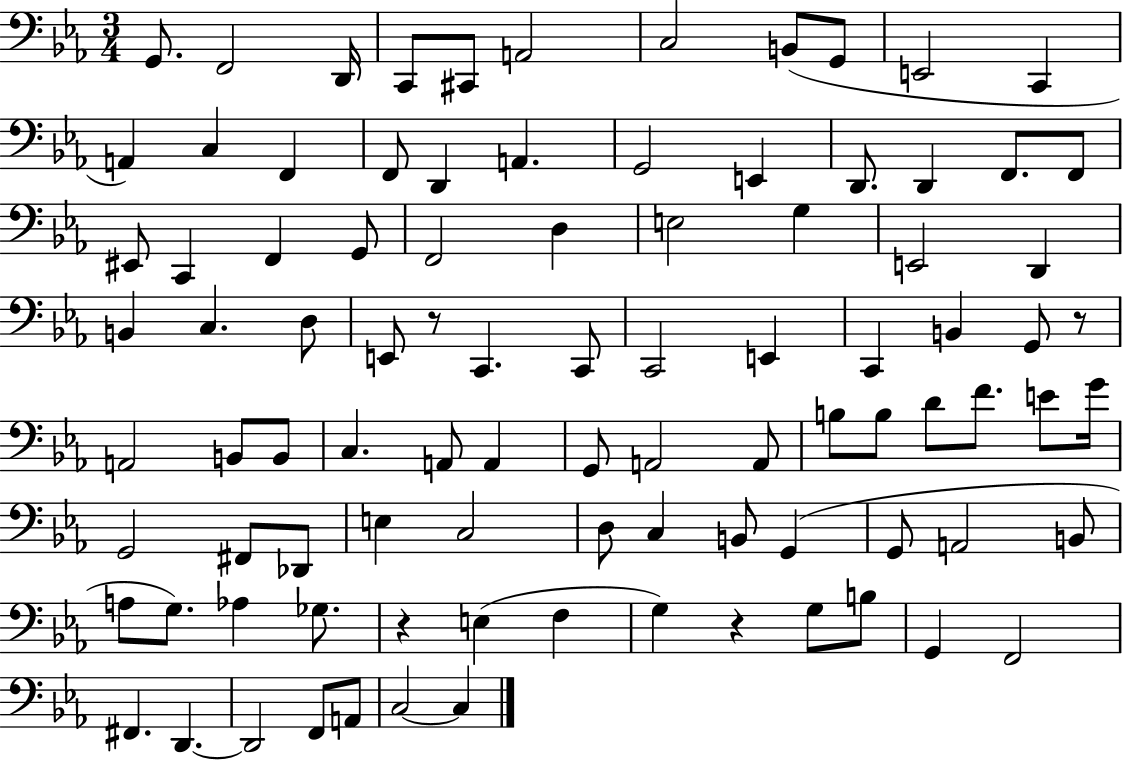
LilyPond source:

{
  \clef bass
  \numericTimeSignature
  \time 3/4
  \key ees \major
  g,8. f,2 d,16 | c,8 cis,8 a,2 | c2 b,8( g,8 | e,2 c,4 | \break a,4) c4 f,4 | f,8 d,4 a,4. | g,2 e,4 | d,8. d,4 f,8. f,8 | \break eis,8 c,4 f,4 g,8 | f,2 d4 | e2 g4 | e,2 d,4 | \break b,4 c4. d8 | e,8 r8 c,4. c,8 | c,2 e,4 | c,4 b,4 g,8 r8 | \break a,2 b,8 b,8 | c4. a,8 a,4 | g,8 a,2 a,8 | b8 b8 d'8 f'8. e'8 g'16 | \break g,2 fis,8 des,8 | e4 c2 | d8 c4 b,8 g,4( | g,8 a,2 b,8 | \break a8 g8.) aes4 ges8. | r4 e4( f4 | g4) r4 g8 b8 | g,4 f,2 | \break fis,4. d,4.~ | d,2 f,8 a,8 | c2~ c4 | \bar "|."
}